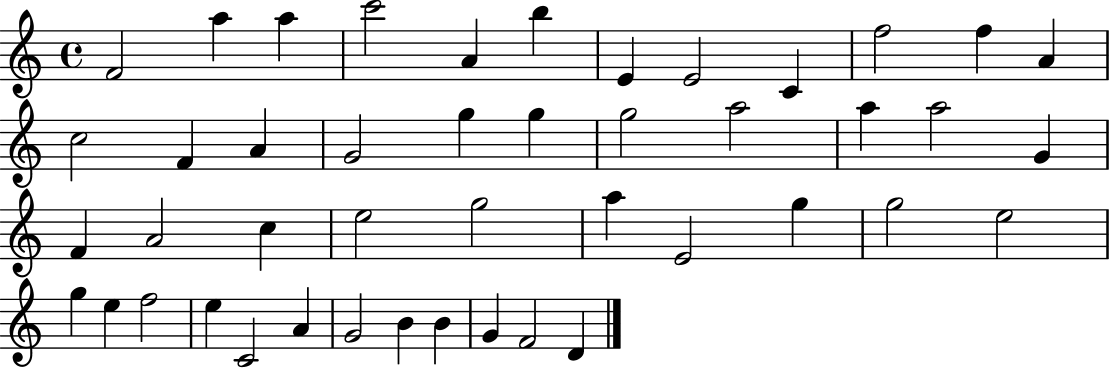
F4/h A5/q A5/q C6/h A4/q B5/q E4/q E4/h C4/q F5/h F5/q A4/q C5/h F4/q A4/q G4/h G5/q G5/q G5/h A5/h A5/q A5/h G4/q F4/q A4/h C5/q E5/h G5/h A5/q E4/h G5/q G5/h E5/h G5/q E5/q F5/h E5/q C4/h A4/q G4/h B4/q B4/q G4/q F4/h D4/q